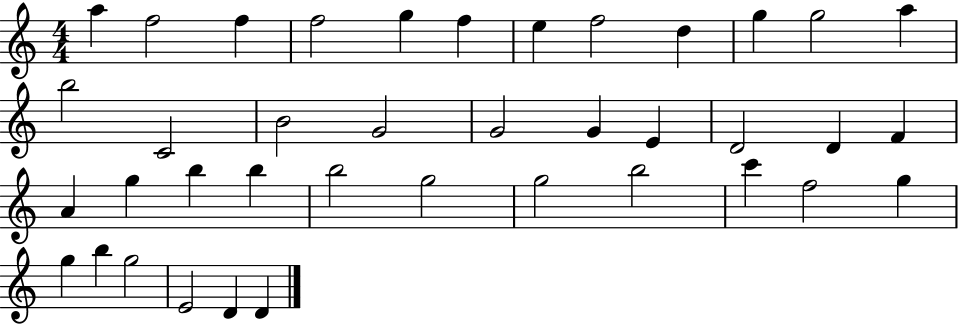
{
  \clef treble
  \numericTimeSignature
  \time 4/4
  \key c \major
  a''4 f''2 f''4 | f''2 g''4 f''4 | e''4 f''2 d''4 | g''4 g''2 a''4 | \break b''2 c'2 | b'2 g'2 | g'2 g'4 e'4 | d'2 d'4 f'4 | \break a'4 g''4 b''4 b''4 | b''2 g''2 | g''2 b''2 | c'''4 f''2 g''4 | \break g''4 b''4 g''2 | e'2 d'4 d'4 | \bar "|."
}